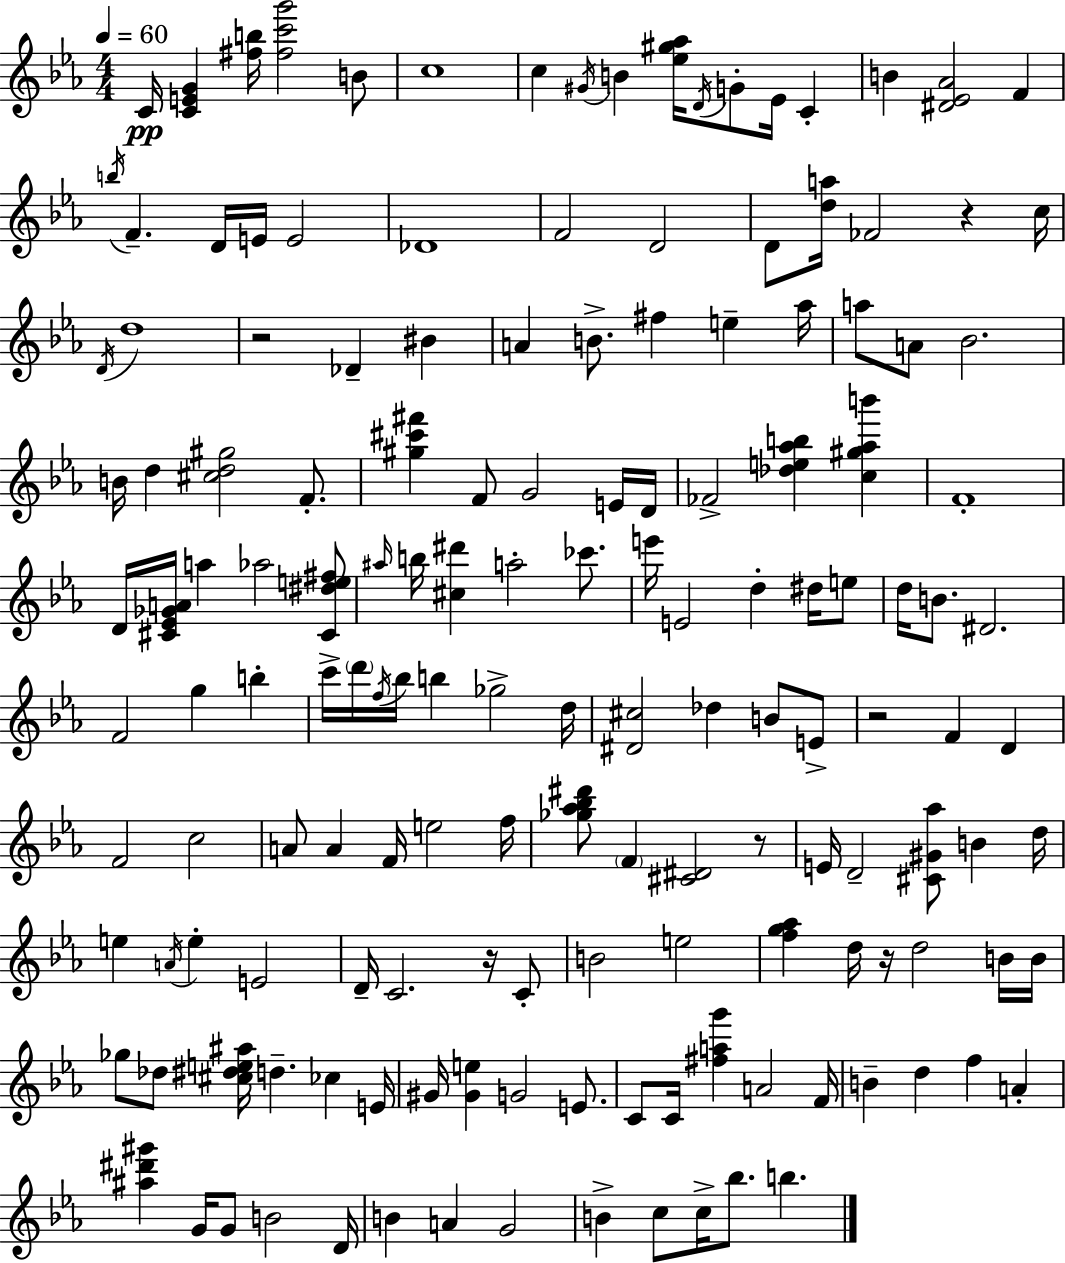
C4/s [C4,E4,G4]/q [F#5,B5]/s [F#5,C6,G6]/h B4/e C5/w C5/q {G#4/s} B4/q [Eb5,G#5,Ab5]/s {D4/s} G4/e Eb4/s C4/q B4/q [D#4,Eb4,Ab4]/h F4/q {B5/s} F4/q. D4/s E4/s E4/h Db4/w F4/h D4/h D4/e [D5,A5]/s Fb4/h R/q C5/s {D4/s} D5/w R/h Db4/q B#4/q A4/q B4/e. F#5/q E5/q Ab5/s A5/e A4/e Bb4/h. B4/s D5/q [C#5,D5,G#5]/h F4/e. [G#5,C#6,F#6]/q F4/e G4/h E4/s D4/s Fb4/h [Db5,E5,Ab5,B5]/q [C5,G#5,Ab5,B6]/q F4/w D4/s [C#4,Eb4,Gb4,A4]/s A5/q Ab5/h [C#4,D#5,E5,F#5]/e {A#5/s} B5/s [C#5,D#6]/q A5/h Cb6/e. E6/s E4/h D5/q D#5/s E5/e D5/s B4/e. D#4/h. F4/h G5/q B5/q C6/s D6/s {F5/s} Bb5/s B5/q Gb5/h D5/s [D#4,C#5]/h Db5/q B4/e E4/e R/h F4/q D4/q F4/h C5/h A4/e A4/q F4/s E5/h F5/s [Gb5,Ab5,Bb5,D#6]/e F4/q [C#4,D#4]/h R/e E4/s D4/h [C#4,G#4,Ab5]/e B4/q D5/s E5/q {A4/s} E5/q E4/h D4/s C4/h. R/s C4/e B4/h E5/h [F5,G5,Ab5]/q D5/s R/s D5/h B4/s B4/s Gb5/e Db5/e [C#5,D#5,E5,A#5]/s D5/q. Cb5/q E4/s G#4/s [G#4,E5]/q G4/h E4/e. C4/e C4/s [F#5,A5,G6]/q A4/h F4/s B4/q D5/q F5/q A4/q [A#5,D#6,G#6]/q G4/s G4/e B4/h D4/s B4/q A4/q G4/h B4/q C5/e C5/s Bb5/e. B5/q.